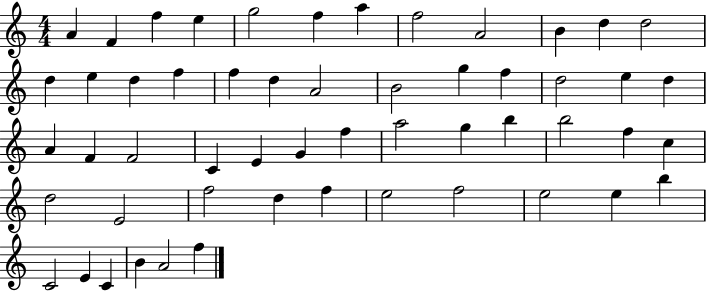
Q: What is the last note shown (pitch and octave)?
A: F5